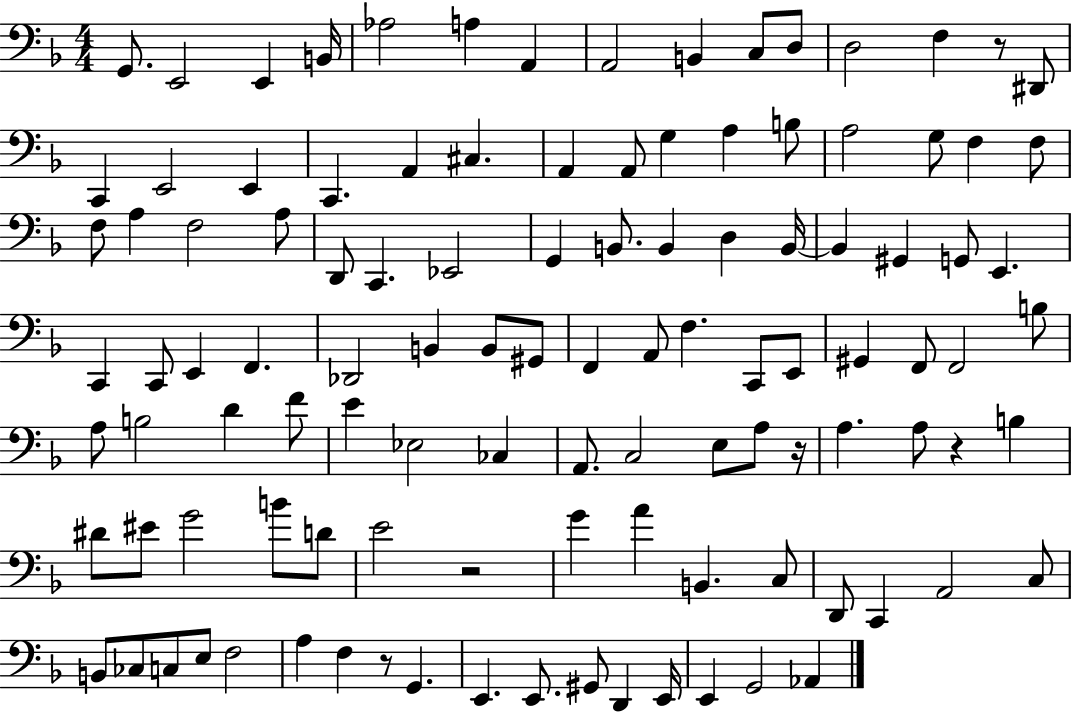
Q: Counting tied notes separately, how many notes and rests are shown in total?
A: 111